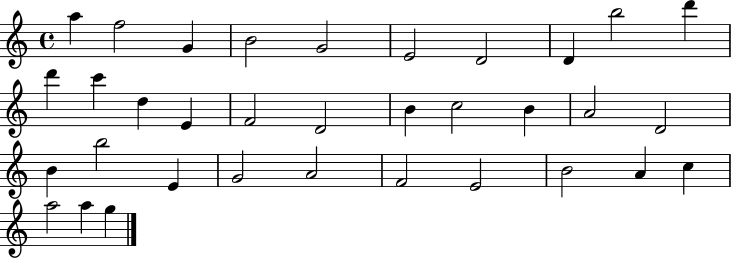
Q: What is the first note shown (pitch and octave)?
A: A5